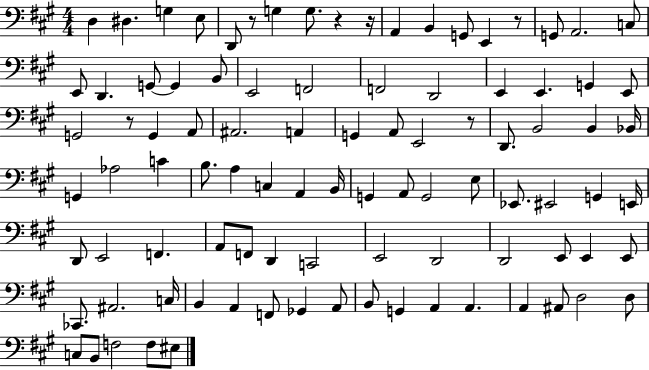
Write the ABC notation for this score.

X:1
T:
M:4/4
L:1/8
K:A clef=bass
D,2 ^D,3 =G,2 E, | D,, z =G,2 =G,3/2 z2 z/2 | A,,2 B,,2 =G,, E,,2 z | =G,, A,,6 =C, |
E,, D,,3 =G,,- =G,,2 B,, | E,,4 =F,,4 | =F,,4 D,,4 | E,,2 E,,3 =G,,2 E,, |
=G,,4 z =G,,2 A,, | ^A,,6 =A,,2 | =G,,2 A,, E,,4 z | D,,3/2 B,,4 B,,2 _B,,/2 |
=G,,2 _A,4 =C2 | B,3/2 A,2 =C,2 A,,2 B,,/2 | =G,,2 A,, =G,,4 E, | _E,,3/2 ^E,,4 =G,,2 =E,,/2 |
D,, E,,4 =F,,3 | A,, =F,, D,,2 =C,,4 | E,,4 D,,4 | D,,4 E,, E,,2 E,, |
_C,,3/2 ^A,,6 =C,/2 | B,,2 A,,2 =F,, _G,,2 A,, | B,, =G,,2 A,,2 A,,3 | A,,2 ^A,, D,4 D, |
=C, B,, =F,4 =F, ^E, |]